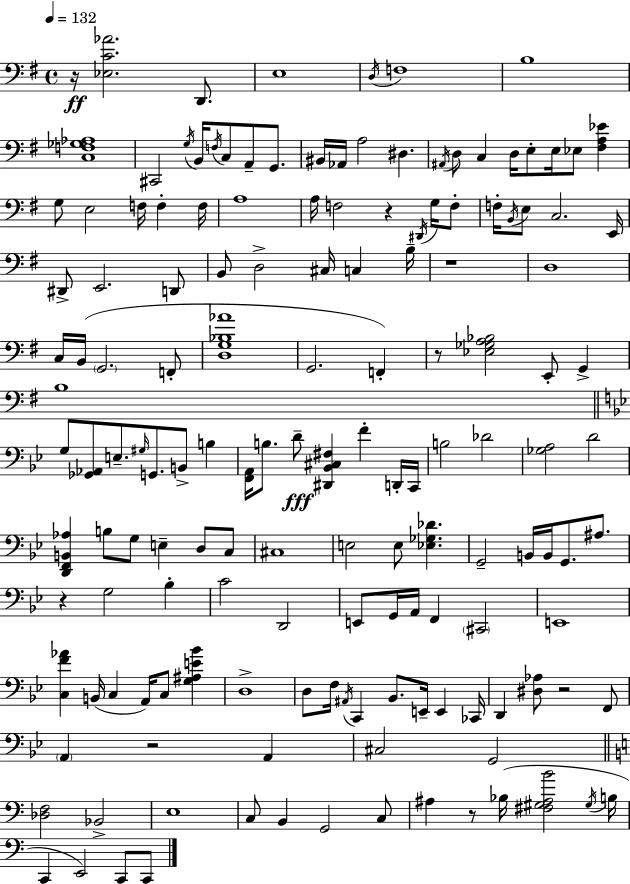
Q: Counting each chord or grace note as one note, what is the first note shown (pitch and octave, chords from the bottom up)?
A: [Eb3,C4,Ab4]